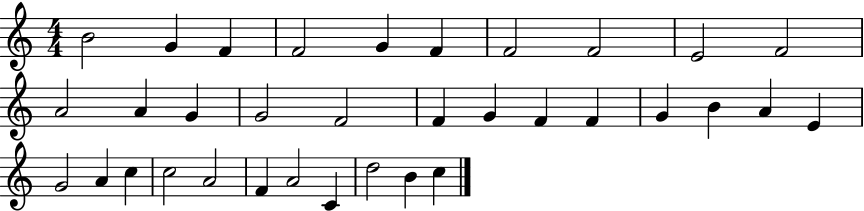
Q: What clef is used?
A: treble